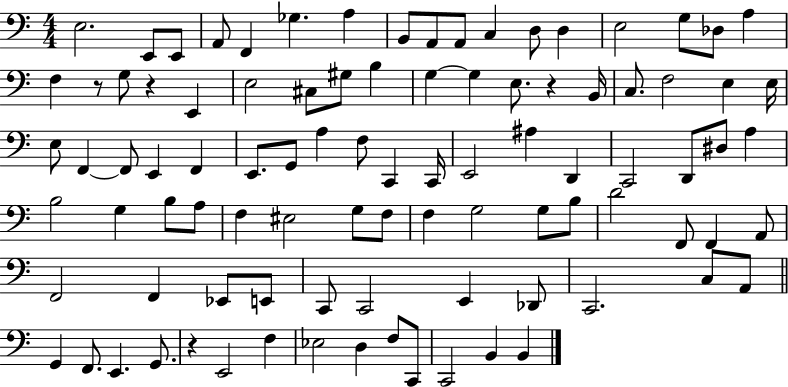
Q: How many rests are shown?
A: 4